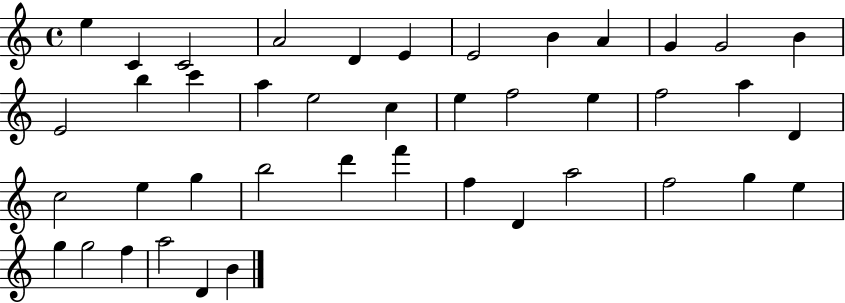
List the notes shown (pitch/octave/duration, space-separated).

E5/q C4/q C4/h A4/h D4/q E4/q E4/h B4/q A4/q G4/q G4/h B4/q E4/h B5/q C6/q A5/q E5/h C5/q E5/q F5/h E5/q F5/h A5/q D4/q C5/h E5/q G5/q B5/h D6/q F6/q F5/q D4/q A5/h F5/h G5/q E5/q G5/q G5/h F5/q A5/h D4/q B4/q